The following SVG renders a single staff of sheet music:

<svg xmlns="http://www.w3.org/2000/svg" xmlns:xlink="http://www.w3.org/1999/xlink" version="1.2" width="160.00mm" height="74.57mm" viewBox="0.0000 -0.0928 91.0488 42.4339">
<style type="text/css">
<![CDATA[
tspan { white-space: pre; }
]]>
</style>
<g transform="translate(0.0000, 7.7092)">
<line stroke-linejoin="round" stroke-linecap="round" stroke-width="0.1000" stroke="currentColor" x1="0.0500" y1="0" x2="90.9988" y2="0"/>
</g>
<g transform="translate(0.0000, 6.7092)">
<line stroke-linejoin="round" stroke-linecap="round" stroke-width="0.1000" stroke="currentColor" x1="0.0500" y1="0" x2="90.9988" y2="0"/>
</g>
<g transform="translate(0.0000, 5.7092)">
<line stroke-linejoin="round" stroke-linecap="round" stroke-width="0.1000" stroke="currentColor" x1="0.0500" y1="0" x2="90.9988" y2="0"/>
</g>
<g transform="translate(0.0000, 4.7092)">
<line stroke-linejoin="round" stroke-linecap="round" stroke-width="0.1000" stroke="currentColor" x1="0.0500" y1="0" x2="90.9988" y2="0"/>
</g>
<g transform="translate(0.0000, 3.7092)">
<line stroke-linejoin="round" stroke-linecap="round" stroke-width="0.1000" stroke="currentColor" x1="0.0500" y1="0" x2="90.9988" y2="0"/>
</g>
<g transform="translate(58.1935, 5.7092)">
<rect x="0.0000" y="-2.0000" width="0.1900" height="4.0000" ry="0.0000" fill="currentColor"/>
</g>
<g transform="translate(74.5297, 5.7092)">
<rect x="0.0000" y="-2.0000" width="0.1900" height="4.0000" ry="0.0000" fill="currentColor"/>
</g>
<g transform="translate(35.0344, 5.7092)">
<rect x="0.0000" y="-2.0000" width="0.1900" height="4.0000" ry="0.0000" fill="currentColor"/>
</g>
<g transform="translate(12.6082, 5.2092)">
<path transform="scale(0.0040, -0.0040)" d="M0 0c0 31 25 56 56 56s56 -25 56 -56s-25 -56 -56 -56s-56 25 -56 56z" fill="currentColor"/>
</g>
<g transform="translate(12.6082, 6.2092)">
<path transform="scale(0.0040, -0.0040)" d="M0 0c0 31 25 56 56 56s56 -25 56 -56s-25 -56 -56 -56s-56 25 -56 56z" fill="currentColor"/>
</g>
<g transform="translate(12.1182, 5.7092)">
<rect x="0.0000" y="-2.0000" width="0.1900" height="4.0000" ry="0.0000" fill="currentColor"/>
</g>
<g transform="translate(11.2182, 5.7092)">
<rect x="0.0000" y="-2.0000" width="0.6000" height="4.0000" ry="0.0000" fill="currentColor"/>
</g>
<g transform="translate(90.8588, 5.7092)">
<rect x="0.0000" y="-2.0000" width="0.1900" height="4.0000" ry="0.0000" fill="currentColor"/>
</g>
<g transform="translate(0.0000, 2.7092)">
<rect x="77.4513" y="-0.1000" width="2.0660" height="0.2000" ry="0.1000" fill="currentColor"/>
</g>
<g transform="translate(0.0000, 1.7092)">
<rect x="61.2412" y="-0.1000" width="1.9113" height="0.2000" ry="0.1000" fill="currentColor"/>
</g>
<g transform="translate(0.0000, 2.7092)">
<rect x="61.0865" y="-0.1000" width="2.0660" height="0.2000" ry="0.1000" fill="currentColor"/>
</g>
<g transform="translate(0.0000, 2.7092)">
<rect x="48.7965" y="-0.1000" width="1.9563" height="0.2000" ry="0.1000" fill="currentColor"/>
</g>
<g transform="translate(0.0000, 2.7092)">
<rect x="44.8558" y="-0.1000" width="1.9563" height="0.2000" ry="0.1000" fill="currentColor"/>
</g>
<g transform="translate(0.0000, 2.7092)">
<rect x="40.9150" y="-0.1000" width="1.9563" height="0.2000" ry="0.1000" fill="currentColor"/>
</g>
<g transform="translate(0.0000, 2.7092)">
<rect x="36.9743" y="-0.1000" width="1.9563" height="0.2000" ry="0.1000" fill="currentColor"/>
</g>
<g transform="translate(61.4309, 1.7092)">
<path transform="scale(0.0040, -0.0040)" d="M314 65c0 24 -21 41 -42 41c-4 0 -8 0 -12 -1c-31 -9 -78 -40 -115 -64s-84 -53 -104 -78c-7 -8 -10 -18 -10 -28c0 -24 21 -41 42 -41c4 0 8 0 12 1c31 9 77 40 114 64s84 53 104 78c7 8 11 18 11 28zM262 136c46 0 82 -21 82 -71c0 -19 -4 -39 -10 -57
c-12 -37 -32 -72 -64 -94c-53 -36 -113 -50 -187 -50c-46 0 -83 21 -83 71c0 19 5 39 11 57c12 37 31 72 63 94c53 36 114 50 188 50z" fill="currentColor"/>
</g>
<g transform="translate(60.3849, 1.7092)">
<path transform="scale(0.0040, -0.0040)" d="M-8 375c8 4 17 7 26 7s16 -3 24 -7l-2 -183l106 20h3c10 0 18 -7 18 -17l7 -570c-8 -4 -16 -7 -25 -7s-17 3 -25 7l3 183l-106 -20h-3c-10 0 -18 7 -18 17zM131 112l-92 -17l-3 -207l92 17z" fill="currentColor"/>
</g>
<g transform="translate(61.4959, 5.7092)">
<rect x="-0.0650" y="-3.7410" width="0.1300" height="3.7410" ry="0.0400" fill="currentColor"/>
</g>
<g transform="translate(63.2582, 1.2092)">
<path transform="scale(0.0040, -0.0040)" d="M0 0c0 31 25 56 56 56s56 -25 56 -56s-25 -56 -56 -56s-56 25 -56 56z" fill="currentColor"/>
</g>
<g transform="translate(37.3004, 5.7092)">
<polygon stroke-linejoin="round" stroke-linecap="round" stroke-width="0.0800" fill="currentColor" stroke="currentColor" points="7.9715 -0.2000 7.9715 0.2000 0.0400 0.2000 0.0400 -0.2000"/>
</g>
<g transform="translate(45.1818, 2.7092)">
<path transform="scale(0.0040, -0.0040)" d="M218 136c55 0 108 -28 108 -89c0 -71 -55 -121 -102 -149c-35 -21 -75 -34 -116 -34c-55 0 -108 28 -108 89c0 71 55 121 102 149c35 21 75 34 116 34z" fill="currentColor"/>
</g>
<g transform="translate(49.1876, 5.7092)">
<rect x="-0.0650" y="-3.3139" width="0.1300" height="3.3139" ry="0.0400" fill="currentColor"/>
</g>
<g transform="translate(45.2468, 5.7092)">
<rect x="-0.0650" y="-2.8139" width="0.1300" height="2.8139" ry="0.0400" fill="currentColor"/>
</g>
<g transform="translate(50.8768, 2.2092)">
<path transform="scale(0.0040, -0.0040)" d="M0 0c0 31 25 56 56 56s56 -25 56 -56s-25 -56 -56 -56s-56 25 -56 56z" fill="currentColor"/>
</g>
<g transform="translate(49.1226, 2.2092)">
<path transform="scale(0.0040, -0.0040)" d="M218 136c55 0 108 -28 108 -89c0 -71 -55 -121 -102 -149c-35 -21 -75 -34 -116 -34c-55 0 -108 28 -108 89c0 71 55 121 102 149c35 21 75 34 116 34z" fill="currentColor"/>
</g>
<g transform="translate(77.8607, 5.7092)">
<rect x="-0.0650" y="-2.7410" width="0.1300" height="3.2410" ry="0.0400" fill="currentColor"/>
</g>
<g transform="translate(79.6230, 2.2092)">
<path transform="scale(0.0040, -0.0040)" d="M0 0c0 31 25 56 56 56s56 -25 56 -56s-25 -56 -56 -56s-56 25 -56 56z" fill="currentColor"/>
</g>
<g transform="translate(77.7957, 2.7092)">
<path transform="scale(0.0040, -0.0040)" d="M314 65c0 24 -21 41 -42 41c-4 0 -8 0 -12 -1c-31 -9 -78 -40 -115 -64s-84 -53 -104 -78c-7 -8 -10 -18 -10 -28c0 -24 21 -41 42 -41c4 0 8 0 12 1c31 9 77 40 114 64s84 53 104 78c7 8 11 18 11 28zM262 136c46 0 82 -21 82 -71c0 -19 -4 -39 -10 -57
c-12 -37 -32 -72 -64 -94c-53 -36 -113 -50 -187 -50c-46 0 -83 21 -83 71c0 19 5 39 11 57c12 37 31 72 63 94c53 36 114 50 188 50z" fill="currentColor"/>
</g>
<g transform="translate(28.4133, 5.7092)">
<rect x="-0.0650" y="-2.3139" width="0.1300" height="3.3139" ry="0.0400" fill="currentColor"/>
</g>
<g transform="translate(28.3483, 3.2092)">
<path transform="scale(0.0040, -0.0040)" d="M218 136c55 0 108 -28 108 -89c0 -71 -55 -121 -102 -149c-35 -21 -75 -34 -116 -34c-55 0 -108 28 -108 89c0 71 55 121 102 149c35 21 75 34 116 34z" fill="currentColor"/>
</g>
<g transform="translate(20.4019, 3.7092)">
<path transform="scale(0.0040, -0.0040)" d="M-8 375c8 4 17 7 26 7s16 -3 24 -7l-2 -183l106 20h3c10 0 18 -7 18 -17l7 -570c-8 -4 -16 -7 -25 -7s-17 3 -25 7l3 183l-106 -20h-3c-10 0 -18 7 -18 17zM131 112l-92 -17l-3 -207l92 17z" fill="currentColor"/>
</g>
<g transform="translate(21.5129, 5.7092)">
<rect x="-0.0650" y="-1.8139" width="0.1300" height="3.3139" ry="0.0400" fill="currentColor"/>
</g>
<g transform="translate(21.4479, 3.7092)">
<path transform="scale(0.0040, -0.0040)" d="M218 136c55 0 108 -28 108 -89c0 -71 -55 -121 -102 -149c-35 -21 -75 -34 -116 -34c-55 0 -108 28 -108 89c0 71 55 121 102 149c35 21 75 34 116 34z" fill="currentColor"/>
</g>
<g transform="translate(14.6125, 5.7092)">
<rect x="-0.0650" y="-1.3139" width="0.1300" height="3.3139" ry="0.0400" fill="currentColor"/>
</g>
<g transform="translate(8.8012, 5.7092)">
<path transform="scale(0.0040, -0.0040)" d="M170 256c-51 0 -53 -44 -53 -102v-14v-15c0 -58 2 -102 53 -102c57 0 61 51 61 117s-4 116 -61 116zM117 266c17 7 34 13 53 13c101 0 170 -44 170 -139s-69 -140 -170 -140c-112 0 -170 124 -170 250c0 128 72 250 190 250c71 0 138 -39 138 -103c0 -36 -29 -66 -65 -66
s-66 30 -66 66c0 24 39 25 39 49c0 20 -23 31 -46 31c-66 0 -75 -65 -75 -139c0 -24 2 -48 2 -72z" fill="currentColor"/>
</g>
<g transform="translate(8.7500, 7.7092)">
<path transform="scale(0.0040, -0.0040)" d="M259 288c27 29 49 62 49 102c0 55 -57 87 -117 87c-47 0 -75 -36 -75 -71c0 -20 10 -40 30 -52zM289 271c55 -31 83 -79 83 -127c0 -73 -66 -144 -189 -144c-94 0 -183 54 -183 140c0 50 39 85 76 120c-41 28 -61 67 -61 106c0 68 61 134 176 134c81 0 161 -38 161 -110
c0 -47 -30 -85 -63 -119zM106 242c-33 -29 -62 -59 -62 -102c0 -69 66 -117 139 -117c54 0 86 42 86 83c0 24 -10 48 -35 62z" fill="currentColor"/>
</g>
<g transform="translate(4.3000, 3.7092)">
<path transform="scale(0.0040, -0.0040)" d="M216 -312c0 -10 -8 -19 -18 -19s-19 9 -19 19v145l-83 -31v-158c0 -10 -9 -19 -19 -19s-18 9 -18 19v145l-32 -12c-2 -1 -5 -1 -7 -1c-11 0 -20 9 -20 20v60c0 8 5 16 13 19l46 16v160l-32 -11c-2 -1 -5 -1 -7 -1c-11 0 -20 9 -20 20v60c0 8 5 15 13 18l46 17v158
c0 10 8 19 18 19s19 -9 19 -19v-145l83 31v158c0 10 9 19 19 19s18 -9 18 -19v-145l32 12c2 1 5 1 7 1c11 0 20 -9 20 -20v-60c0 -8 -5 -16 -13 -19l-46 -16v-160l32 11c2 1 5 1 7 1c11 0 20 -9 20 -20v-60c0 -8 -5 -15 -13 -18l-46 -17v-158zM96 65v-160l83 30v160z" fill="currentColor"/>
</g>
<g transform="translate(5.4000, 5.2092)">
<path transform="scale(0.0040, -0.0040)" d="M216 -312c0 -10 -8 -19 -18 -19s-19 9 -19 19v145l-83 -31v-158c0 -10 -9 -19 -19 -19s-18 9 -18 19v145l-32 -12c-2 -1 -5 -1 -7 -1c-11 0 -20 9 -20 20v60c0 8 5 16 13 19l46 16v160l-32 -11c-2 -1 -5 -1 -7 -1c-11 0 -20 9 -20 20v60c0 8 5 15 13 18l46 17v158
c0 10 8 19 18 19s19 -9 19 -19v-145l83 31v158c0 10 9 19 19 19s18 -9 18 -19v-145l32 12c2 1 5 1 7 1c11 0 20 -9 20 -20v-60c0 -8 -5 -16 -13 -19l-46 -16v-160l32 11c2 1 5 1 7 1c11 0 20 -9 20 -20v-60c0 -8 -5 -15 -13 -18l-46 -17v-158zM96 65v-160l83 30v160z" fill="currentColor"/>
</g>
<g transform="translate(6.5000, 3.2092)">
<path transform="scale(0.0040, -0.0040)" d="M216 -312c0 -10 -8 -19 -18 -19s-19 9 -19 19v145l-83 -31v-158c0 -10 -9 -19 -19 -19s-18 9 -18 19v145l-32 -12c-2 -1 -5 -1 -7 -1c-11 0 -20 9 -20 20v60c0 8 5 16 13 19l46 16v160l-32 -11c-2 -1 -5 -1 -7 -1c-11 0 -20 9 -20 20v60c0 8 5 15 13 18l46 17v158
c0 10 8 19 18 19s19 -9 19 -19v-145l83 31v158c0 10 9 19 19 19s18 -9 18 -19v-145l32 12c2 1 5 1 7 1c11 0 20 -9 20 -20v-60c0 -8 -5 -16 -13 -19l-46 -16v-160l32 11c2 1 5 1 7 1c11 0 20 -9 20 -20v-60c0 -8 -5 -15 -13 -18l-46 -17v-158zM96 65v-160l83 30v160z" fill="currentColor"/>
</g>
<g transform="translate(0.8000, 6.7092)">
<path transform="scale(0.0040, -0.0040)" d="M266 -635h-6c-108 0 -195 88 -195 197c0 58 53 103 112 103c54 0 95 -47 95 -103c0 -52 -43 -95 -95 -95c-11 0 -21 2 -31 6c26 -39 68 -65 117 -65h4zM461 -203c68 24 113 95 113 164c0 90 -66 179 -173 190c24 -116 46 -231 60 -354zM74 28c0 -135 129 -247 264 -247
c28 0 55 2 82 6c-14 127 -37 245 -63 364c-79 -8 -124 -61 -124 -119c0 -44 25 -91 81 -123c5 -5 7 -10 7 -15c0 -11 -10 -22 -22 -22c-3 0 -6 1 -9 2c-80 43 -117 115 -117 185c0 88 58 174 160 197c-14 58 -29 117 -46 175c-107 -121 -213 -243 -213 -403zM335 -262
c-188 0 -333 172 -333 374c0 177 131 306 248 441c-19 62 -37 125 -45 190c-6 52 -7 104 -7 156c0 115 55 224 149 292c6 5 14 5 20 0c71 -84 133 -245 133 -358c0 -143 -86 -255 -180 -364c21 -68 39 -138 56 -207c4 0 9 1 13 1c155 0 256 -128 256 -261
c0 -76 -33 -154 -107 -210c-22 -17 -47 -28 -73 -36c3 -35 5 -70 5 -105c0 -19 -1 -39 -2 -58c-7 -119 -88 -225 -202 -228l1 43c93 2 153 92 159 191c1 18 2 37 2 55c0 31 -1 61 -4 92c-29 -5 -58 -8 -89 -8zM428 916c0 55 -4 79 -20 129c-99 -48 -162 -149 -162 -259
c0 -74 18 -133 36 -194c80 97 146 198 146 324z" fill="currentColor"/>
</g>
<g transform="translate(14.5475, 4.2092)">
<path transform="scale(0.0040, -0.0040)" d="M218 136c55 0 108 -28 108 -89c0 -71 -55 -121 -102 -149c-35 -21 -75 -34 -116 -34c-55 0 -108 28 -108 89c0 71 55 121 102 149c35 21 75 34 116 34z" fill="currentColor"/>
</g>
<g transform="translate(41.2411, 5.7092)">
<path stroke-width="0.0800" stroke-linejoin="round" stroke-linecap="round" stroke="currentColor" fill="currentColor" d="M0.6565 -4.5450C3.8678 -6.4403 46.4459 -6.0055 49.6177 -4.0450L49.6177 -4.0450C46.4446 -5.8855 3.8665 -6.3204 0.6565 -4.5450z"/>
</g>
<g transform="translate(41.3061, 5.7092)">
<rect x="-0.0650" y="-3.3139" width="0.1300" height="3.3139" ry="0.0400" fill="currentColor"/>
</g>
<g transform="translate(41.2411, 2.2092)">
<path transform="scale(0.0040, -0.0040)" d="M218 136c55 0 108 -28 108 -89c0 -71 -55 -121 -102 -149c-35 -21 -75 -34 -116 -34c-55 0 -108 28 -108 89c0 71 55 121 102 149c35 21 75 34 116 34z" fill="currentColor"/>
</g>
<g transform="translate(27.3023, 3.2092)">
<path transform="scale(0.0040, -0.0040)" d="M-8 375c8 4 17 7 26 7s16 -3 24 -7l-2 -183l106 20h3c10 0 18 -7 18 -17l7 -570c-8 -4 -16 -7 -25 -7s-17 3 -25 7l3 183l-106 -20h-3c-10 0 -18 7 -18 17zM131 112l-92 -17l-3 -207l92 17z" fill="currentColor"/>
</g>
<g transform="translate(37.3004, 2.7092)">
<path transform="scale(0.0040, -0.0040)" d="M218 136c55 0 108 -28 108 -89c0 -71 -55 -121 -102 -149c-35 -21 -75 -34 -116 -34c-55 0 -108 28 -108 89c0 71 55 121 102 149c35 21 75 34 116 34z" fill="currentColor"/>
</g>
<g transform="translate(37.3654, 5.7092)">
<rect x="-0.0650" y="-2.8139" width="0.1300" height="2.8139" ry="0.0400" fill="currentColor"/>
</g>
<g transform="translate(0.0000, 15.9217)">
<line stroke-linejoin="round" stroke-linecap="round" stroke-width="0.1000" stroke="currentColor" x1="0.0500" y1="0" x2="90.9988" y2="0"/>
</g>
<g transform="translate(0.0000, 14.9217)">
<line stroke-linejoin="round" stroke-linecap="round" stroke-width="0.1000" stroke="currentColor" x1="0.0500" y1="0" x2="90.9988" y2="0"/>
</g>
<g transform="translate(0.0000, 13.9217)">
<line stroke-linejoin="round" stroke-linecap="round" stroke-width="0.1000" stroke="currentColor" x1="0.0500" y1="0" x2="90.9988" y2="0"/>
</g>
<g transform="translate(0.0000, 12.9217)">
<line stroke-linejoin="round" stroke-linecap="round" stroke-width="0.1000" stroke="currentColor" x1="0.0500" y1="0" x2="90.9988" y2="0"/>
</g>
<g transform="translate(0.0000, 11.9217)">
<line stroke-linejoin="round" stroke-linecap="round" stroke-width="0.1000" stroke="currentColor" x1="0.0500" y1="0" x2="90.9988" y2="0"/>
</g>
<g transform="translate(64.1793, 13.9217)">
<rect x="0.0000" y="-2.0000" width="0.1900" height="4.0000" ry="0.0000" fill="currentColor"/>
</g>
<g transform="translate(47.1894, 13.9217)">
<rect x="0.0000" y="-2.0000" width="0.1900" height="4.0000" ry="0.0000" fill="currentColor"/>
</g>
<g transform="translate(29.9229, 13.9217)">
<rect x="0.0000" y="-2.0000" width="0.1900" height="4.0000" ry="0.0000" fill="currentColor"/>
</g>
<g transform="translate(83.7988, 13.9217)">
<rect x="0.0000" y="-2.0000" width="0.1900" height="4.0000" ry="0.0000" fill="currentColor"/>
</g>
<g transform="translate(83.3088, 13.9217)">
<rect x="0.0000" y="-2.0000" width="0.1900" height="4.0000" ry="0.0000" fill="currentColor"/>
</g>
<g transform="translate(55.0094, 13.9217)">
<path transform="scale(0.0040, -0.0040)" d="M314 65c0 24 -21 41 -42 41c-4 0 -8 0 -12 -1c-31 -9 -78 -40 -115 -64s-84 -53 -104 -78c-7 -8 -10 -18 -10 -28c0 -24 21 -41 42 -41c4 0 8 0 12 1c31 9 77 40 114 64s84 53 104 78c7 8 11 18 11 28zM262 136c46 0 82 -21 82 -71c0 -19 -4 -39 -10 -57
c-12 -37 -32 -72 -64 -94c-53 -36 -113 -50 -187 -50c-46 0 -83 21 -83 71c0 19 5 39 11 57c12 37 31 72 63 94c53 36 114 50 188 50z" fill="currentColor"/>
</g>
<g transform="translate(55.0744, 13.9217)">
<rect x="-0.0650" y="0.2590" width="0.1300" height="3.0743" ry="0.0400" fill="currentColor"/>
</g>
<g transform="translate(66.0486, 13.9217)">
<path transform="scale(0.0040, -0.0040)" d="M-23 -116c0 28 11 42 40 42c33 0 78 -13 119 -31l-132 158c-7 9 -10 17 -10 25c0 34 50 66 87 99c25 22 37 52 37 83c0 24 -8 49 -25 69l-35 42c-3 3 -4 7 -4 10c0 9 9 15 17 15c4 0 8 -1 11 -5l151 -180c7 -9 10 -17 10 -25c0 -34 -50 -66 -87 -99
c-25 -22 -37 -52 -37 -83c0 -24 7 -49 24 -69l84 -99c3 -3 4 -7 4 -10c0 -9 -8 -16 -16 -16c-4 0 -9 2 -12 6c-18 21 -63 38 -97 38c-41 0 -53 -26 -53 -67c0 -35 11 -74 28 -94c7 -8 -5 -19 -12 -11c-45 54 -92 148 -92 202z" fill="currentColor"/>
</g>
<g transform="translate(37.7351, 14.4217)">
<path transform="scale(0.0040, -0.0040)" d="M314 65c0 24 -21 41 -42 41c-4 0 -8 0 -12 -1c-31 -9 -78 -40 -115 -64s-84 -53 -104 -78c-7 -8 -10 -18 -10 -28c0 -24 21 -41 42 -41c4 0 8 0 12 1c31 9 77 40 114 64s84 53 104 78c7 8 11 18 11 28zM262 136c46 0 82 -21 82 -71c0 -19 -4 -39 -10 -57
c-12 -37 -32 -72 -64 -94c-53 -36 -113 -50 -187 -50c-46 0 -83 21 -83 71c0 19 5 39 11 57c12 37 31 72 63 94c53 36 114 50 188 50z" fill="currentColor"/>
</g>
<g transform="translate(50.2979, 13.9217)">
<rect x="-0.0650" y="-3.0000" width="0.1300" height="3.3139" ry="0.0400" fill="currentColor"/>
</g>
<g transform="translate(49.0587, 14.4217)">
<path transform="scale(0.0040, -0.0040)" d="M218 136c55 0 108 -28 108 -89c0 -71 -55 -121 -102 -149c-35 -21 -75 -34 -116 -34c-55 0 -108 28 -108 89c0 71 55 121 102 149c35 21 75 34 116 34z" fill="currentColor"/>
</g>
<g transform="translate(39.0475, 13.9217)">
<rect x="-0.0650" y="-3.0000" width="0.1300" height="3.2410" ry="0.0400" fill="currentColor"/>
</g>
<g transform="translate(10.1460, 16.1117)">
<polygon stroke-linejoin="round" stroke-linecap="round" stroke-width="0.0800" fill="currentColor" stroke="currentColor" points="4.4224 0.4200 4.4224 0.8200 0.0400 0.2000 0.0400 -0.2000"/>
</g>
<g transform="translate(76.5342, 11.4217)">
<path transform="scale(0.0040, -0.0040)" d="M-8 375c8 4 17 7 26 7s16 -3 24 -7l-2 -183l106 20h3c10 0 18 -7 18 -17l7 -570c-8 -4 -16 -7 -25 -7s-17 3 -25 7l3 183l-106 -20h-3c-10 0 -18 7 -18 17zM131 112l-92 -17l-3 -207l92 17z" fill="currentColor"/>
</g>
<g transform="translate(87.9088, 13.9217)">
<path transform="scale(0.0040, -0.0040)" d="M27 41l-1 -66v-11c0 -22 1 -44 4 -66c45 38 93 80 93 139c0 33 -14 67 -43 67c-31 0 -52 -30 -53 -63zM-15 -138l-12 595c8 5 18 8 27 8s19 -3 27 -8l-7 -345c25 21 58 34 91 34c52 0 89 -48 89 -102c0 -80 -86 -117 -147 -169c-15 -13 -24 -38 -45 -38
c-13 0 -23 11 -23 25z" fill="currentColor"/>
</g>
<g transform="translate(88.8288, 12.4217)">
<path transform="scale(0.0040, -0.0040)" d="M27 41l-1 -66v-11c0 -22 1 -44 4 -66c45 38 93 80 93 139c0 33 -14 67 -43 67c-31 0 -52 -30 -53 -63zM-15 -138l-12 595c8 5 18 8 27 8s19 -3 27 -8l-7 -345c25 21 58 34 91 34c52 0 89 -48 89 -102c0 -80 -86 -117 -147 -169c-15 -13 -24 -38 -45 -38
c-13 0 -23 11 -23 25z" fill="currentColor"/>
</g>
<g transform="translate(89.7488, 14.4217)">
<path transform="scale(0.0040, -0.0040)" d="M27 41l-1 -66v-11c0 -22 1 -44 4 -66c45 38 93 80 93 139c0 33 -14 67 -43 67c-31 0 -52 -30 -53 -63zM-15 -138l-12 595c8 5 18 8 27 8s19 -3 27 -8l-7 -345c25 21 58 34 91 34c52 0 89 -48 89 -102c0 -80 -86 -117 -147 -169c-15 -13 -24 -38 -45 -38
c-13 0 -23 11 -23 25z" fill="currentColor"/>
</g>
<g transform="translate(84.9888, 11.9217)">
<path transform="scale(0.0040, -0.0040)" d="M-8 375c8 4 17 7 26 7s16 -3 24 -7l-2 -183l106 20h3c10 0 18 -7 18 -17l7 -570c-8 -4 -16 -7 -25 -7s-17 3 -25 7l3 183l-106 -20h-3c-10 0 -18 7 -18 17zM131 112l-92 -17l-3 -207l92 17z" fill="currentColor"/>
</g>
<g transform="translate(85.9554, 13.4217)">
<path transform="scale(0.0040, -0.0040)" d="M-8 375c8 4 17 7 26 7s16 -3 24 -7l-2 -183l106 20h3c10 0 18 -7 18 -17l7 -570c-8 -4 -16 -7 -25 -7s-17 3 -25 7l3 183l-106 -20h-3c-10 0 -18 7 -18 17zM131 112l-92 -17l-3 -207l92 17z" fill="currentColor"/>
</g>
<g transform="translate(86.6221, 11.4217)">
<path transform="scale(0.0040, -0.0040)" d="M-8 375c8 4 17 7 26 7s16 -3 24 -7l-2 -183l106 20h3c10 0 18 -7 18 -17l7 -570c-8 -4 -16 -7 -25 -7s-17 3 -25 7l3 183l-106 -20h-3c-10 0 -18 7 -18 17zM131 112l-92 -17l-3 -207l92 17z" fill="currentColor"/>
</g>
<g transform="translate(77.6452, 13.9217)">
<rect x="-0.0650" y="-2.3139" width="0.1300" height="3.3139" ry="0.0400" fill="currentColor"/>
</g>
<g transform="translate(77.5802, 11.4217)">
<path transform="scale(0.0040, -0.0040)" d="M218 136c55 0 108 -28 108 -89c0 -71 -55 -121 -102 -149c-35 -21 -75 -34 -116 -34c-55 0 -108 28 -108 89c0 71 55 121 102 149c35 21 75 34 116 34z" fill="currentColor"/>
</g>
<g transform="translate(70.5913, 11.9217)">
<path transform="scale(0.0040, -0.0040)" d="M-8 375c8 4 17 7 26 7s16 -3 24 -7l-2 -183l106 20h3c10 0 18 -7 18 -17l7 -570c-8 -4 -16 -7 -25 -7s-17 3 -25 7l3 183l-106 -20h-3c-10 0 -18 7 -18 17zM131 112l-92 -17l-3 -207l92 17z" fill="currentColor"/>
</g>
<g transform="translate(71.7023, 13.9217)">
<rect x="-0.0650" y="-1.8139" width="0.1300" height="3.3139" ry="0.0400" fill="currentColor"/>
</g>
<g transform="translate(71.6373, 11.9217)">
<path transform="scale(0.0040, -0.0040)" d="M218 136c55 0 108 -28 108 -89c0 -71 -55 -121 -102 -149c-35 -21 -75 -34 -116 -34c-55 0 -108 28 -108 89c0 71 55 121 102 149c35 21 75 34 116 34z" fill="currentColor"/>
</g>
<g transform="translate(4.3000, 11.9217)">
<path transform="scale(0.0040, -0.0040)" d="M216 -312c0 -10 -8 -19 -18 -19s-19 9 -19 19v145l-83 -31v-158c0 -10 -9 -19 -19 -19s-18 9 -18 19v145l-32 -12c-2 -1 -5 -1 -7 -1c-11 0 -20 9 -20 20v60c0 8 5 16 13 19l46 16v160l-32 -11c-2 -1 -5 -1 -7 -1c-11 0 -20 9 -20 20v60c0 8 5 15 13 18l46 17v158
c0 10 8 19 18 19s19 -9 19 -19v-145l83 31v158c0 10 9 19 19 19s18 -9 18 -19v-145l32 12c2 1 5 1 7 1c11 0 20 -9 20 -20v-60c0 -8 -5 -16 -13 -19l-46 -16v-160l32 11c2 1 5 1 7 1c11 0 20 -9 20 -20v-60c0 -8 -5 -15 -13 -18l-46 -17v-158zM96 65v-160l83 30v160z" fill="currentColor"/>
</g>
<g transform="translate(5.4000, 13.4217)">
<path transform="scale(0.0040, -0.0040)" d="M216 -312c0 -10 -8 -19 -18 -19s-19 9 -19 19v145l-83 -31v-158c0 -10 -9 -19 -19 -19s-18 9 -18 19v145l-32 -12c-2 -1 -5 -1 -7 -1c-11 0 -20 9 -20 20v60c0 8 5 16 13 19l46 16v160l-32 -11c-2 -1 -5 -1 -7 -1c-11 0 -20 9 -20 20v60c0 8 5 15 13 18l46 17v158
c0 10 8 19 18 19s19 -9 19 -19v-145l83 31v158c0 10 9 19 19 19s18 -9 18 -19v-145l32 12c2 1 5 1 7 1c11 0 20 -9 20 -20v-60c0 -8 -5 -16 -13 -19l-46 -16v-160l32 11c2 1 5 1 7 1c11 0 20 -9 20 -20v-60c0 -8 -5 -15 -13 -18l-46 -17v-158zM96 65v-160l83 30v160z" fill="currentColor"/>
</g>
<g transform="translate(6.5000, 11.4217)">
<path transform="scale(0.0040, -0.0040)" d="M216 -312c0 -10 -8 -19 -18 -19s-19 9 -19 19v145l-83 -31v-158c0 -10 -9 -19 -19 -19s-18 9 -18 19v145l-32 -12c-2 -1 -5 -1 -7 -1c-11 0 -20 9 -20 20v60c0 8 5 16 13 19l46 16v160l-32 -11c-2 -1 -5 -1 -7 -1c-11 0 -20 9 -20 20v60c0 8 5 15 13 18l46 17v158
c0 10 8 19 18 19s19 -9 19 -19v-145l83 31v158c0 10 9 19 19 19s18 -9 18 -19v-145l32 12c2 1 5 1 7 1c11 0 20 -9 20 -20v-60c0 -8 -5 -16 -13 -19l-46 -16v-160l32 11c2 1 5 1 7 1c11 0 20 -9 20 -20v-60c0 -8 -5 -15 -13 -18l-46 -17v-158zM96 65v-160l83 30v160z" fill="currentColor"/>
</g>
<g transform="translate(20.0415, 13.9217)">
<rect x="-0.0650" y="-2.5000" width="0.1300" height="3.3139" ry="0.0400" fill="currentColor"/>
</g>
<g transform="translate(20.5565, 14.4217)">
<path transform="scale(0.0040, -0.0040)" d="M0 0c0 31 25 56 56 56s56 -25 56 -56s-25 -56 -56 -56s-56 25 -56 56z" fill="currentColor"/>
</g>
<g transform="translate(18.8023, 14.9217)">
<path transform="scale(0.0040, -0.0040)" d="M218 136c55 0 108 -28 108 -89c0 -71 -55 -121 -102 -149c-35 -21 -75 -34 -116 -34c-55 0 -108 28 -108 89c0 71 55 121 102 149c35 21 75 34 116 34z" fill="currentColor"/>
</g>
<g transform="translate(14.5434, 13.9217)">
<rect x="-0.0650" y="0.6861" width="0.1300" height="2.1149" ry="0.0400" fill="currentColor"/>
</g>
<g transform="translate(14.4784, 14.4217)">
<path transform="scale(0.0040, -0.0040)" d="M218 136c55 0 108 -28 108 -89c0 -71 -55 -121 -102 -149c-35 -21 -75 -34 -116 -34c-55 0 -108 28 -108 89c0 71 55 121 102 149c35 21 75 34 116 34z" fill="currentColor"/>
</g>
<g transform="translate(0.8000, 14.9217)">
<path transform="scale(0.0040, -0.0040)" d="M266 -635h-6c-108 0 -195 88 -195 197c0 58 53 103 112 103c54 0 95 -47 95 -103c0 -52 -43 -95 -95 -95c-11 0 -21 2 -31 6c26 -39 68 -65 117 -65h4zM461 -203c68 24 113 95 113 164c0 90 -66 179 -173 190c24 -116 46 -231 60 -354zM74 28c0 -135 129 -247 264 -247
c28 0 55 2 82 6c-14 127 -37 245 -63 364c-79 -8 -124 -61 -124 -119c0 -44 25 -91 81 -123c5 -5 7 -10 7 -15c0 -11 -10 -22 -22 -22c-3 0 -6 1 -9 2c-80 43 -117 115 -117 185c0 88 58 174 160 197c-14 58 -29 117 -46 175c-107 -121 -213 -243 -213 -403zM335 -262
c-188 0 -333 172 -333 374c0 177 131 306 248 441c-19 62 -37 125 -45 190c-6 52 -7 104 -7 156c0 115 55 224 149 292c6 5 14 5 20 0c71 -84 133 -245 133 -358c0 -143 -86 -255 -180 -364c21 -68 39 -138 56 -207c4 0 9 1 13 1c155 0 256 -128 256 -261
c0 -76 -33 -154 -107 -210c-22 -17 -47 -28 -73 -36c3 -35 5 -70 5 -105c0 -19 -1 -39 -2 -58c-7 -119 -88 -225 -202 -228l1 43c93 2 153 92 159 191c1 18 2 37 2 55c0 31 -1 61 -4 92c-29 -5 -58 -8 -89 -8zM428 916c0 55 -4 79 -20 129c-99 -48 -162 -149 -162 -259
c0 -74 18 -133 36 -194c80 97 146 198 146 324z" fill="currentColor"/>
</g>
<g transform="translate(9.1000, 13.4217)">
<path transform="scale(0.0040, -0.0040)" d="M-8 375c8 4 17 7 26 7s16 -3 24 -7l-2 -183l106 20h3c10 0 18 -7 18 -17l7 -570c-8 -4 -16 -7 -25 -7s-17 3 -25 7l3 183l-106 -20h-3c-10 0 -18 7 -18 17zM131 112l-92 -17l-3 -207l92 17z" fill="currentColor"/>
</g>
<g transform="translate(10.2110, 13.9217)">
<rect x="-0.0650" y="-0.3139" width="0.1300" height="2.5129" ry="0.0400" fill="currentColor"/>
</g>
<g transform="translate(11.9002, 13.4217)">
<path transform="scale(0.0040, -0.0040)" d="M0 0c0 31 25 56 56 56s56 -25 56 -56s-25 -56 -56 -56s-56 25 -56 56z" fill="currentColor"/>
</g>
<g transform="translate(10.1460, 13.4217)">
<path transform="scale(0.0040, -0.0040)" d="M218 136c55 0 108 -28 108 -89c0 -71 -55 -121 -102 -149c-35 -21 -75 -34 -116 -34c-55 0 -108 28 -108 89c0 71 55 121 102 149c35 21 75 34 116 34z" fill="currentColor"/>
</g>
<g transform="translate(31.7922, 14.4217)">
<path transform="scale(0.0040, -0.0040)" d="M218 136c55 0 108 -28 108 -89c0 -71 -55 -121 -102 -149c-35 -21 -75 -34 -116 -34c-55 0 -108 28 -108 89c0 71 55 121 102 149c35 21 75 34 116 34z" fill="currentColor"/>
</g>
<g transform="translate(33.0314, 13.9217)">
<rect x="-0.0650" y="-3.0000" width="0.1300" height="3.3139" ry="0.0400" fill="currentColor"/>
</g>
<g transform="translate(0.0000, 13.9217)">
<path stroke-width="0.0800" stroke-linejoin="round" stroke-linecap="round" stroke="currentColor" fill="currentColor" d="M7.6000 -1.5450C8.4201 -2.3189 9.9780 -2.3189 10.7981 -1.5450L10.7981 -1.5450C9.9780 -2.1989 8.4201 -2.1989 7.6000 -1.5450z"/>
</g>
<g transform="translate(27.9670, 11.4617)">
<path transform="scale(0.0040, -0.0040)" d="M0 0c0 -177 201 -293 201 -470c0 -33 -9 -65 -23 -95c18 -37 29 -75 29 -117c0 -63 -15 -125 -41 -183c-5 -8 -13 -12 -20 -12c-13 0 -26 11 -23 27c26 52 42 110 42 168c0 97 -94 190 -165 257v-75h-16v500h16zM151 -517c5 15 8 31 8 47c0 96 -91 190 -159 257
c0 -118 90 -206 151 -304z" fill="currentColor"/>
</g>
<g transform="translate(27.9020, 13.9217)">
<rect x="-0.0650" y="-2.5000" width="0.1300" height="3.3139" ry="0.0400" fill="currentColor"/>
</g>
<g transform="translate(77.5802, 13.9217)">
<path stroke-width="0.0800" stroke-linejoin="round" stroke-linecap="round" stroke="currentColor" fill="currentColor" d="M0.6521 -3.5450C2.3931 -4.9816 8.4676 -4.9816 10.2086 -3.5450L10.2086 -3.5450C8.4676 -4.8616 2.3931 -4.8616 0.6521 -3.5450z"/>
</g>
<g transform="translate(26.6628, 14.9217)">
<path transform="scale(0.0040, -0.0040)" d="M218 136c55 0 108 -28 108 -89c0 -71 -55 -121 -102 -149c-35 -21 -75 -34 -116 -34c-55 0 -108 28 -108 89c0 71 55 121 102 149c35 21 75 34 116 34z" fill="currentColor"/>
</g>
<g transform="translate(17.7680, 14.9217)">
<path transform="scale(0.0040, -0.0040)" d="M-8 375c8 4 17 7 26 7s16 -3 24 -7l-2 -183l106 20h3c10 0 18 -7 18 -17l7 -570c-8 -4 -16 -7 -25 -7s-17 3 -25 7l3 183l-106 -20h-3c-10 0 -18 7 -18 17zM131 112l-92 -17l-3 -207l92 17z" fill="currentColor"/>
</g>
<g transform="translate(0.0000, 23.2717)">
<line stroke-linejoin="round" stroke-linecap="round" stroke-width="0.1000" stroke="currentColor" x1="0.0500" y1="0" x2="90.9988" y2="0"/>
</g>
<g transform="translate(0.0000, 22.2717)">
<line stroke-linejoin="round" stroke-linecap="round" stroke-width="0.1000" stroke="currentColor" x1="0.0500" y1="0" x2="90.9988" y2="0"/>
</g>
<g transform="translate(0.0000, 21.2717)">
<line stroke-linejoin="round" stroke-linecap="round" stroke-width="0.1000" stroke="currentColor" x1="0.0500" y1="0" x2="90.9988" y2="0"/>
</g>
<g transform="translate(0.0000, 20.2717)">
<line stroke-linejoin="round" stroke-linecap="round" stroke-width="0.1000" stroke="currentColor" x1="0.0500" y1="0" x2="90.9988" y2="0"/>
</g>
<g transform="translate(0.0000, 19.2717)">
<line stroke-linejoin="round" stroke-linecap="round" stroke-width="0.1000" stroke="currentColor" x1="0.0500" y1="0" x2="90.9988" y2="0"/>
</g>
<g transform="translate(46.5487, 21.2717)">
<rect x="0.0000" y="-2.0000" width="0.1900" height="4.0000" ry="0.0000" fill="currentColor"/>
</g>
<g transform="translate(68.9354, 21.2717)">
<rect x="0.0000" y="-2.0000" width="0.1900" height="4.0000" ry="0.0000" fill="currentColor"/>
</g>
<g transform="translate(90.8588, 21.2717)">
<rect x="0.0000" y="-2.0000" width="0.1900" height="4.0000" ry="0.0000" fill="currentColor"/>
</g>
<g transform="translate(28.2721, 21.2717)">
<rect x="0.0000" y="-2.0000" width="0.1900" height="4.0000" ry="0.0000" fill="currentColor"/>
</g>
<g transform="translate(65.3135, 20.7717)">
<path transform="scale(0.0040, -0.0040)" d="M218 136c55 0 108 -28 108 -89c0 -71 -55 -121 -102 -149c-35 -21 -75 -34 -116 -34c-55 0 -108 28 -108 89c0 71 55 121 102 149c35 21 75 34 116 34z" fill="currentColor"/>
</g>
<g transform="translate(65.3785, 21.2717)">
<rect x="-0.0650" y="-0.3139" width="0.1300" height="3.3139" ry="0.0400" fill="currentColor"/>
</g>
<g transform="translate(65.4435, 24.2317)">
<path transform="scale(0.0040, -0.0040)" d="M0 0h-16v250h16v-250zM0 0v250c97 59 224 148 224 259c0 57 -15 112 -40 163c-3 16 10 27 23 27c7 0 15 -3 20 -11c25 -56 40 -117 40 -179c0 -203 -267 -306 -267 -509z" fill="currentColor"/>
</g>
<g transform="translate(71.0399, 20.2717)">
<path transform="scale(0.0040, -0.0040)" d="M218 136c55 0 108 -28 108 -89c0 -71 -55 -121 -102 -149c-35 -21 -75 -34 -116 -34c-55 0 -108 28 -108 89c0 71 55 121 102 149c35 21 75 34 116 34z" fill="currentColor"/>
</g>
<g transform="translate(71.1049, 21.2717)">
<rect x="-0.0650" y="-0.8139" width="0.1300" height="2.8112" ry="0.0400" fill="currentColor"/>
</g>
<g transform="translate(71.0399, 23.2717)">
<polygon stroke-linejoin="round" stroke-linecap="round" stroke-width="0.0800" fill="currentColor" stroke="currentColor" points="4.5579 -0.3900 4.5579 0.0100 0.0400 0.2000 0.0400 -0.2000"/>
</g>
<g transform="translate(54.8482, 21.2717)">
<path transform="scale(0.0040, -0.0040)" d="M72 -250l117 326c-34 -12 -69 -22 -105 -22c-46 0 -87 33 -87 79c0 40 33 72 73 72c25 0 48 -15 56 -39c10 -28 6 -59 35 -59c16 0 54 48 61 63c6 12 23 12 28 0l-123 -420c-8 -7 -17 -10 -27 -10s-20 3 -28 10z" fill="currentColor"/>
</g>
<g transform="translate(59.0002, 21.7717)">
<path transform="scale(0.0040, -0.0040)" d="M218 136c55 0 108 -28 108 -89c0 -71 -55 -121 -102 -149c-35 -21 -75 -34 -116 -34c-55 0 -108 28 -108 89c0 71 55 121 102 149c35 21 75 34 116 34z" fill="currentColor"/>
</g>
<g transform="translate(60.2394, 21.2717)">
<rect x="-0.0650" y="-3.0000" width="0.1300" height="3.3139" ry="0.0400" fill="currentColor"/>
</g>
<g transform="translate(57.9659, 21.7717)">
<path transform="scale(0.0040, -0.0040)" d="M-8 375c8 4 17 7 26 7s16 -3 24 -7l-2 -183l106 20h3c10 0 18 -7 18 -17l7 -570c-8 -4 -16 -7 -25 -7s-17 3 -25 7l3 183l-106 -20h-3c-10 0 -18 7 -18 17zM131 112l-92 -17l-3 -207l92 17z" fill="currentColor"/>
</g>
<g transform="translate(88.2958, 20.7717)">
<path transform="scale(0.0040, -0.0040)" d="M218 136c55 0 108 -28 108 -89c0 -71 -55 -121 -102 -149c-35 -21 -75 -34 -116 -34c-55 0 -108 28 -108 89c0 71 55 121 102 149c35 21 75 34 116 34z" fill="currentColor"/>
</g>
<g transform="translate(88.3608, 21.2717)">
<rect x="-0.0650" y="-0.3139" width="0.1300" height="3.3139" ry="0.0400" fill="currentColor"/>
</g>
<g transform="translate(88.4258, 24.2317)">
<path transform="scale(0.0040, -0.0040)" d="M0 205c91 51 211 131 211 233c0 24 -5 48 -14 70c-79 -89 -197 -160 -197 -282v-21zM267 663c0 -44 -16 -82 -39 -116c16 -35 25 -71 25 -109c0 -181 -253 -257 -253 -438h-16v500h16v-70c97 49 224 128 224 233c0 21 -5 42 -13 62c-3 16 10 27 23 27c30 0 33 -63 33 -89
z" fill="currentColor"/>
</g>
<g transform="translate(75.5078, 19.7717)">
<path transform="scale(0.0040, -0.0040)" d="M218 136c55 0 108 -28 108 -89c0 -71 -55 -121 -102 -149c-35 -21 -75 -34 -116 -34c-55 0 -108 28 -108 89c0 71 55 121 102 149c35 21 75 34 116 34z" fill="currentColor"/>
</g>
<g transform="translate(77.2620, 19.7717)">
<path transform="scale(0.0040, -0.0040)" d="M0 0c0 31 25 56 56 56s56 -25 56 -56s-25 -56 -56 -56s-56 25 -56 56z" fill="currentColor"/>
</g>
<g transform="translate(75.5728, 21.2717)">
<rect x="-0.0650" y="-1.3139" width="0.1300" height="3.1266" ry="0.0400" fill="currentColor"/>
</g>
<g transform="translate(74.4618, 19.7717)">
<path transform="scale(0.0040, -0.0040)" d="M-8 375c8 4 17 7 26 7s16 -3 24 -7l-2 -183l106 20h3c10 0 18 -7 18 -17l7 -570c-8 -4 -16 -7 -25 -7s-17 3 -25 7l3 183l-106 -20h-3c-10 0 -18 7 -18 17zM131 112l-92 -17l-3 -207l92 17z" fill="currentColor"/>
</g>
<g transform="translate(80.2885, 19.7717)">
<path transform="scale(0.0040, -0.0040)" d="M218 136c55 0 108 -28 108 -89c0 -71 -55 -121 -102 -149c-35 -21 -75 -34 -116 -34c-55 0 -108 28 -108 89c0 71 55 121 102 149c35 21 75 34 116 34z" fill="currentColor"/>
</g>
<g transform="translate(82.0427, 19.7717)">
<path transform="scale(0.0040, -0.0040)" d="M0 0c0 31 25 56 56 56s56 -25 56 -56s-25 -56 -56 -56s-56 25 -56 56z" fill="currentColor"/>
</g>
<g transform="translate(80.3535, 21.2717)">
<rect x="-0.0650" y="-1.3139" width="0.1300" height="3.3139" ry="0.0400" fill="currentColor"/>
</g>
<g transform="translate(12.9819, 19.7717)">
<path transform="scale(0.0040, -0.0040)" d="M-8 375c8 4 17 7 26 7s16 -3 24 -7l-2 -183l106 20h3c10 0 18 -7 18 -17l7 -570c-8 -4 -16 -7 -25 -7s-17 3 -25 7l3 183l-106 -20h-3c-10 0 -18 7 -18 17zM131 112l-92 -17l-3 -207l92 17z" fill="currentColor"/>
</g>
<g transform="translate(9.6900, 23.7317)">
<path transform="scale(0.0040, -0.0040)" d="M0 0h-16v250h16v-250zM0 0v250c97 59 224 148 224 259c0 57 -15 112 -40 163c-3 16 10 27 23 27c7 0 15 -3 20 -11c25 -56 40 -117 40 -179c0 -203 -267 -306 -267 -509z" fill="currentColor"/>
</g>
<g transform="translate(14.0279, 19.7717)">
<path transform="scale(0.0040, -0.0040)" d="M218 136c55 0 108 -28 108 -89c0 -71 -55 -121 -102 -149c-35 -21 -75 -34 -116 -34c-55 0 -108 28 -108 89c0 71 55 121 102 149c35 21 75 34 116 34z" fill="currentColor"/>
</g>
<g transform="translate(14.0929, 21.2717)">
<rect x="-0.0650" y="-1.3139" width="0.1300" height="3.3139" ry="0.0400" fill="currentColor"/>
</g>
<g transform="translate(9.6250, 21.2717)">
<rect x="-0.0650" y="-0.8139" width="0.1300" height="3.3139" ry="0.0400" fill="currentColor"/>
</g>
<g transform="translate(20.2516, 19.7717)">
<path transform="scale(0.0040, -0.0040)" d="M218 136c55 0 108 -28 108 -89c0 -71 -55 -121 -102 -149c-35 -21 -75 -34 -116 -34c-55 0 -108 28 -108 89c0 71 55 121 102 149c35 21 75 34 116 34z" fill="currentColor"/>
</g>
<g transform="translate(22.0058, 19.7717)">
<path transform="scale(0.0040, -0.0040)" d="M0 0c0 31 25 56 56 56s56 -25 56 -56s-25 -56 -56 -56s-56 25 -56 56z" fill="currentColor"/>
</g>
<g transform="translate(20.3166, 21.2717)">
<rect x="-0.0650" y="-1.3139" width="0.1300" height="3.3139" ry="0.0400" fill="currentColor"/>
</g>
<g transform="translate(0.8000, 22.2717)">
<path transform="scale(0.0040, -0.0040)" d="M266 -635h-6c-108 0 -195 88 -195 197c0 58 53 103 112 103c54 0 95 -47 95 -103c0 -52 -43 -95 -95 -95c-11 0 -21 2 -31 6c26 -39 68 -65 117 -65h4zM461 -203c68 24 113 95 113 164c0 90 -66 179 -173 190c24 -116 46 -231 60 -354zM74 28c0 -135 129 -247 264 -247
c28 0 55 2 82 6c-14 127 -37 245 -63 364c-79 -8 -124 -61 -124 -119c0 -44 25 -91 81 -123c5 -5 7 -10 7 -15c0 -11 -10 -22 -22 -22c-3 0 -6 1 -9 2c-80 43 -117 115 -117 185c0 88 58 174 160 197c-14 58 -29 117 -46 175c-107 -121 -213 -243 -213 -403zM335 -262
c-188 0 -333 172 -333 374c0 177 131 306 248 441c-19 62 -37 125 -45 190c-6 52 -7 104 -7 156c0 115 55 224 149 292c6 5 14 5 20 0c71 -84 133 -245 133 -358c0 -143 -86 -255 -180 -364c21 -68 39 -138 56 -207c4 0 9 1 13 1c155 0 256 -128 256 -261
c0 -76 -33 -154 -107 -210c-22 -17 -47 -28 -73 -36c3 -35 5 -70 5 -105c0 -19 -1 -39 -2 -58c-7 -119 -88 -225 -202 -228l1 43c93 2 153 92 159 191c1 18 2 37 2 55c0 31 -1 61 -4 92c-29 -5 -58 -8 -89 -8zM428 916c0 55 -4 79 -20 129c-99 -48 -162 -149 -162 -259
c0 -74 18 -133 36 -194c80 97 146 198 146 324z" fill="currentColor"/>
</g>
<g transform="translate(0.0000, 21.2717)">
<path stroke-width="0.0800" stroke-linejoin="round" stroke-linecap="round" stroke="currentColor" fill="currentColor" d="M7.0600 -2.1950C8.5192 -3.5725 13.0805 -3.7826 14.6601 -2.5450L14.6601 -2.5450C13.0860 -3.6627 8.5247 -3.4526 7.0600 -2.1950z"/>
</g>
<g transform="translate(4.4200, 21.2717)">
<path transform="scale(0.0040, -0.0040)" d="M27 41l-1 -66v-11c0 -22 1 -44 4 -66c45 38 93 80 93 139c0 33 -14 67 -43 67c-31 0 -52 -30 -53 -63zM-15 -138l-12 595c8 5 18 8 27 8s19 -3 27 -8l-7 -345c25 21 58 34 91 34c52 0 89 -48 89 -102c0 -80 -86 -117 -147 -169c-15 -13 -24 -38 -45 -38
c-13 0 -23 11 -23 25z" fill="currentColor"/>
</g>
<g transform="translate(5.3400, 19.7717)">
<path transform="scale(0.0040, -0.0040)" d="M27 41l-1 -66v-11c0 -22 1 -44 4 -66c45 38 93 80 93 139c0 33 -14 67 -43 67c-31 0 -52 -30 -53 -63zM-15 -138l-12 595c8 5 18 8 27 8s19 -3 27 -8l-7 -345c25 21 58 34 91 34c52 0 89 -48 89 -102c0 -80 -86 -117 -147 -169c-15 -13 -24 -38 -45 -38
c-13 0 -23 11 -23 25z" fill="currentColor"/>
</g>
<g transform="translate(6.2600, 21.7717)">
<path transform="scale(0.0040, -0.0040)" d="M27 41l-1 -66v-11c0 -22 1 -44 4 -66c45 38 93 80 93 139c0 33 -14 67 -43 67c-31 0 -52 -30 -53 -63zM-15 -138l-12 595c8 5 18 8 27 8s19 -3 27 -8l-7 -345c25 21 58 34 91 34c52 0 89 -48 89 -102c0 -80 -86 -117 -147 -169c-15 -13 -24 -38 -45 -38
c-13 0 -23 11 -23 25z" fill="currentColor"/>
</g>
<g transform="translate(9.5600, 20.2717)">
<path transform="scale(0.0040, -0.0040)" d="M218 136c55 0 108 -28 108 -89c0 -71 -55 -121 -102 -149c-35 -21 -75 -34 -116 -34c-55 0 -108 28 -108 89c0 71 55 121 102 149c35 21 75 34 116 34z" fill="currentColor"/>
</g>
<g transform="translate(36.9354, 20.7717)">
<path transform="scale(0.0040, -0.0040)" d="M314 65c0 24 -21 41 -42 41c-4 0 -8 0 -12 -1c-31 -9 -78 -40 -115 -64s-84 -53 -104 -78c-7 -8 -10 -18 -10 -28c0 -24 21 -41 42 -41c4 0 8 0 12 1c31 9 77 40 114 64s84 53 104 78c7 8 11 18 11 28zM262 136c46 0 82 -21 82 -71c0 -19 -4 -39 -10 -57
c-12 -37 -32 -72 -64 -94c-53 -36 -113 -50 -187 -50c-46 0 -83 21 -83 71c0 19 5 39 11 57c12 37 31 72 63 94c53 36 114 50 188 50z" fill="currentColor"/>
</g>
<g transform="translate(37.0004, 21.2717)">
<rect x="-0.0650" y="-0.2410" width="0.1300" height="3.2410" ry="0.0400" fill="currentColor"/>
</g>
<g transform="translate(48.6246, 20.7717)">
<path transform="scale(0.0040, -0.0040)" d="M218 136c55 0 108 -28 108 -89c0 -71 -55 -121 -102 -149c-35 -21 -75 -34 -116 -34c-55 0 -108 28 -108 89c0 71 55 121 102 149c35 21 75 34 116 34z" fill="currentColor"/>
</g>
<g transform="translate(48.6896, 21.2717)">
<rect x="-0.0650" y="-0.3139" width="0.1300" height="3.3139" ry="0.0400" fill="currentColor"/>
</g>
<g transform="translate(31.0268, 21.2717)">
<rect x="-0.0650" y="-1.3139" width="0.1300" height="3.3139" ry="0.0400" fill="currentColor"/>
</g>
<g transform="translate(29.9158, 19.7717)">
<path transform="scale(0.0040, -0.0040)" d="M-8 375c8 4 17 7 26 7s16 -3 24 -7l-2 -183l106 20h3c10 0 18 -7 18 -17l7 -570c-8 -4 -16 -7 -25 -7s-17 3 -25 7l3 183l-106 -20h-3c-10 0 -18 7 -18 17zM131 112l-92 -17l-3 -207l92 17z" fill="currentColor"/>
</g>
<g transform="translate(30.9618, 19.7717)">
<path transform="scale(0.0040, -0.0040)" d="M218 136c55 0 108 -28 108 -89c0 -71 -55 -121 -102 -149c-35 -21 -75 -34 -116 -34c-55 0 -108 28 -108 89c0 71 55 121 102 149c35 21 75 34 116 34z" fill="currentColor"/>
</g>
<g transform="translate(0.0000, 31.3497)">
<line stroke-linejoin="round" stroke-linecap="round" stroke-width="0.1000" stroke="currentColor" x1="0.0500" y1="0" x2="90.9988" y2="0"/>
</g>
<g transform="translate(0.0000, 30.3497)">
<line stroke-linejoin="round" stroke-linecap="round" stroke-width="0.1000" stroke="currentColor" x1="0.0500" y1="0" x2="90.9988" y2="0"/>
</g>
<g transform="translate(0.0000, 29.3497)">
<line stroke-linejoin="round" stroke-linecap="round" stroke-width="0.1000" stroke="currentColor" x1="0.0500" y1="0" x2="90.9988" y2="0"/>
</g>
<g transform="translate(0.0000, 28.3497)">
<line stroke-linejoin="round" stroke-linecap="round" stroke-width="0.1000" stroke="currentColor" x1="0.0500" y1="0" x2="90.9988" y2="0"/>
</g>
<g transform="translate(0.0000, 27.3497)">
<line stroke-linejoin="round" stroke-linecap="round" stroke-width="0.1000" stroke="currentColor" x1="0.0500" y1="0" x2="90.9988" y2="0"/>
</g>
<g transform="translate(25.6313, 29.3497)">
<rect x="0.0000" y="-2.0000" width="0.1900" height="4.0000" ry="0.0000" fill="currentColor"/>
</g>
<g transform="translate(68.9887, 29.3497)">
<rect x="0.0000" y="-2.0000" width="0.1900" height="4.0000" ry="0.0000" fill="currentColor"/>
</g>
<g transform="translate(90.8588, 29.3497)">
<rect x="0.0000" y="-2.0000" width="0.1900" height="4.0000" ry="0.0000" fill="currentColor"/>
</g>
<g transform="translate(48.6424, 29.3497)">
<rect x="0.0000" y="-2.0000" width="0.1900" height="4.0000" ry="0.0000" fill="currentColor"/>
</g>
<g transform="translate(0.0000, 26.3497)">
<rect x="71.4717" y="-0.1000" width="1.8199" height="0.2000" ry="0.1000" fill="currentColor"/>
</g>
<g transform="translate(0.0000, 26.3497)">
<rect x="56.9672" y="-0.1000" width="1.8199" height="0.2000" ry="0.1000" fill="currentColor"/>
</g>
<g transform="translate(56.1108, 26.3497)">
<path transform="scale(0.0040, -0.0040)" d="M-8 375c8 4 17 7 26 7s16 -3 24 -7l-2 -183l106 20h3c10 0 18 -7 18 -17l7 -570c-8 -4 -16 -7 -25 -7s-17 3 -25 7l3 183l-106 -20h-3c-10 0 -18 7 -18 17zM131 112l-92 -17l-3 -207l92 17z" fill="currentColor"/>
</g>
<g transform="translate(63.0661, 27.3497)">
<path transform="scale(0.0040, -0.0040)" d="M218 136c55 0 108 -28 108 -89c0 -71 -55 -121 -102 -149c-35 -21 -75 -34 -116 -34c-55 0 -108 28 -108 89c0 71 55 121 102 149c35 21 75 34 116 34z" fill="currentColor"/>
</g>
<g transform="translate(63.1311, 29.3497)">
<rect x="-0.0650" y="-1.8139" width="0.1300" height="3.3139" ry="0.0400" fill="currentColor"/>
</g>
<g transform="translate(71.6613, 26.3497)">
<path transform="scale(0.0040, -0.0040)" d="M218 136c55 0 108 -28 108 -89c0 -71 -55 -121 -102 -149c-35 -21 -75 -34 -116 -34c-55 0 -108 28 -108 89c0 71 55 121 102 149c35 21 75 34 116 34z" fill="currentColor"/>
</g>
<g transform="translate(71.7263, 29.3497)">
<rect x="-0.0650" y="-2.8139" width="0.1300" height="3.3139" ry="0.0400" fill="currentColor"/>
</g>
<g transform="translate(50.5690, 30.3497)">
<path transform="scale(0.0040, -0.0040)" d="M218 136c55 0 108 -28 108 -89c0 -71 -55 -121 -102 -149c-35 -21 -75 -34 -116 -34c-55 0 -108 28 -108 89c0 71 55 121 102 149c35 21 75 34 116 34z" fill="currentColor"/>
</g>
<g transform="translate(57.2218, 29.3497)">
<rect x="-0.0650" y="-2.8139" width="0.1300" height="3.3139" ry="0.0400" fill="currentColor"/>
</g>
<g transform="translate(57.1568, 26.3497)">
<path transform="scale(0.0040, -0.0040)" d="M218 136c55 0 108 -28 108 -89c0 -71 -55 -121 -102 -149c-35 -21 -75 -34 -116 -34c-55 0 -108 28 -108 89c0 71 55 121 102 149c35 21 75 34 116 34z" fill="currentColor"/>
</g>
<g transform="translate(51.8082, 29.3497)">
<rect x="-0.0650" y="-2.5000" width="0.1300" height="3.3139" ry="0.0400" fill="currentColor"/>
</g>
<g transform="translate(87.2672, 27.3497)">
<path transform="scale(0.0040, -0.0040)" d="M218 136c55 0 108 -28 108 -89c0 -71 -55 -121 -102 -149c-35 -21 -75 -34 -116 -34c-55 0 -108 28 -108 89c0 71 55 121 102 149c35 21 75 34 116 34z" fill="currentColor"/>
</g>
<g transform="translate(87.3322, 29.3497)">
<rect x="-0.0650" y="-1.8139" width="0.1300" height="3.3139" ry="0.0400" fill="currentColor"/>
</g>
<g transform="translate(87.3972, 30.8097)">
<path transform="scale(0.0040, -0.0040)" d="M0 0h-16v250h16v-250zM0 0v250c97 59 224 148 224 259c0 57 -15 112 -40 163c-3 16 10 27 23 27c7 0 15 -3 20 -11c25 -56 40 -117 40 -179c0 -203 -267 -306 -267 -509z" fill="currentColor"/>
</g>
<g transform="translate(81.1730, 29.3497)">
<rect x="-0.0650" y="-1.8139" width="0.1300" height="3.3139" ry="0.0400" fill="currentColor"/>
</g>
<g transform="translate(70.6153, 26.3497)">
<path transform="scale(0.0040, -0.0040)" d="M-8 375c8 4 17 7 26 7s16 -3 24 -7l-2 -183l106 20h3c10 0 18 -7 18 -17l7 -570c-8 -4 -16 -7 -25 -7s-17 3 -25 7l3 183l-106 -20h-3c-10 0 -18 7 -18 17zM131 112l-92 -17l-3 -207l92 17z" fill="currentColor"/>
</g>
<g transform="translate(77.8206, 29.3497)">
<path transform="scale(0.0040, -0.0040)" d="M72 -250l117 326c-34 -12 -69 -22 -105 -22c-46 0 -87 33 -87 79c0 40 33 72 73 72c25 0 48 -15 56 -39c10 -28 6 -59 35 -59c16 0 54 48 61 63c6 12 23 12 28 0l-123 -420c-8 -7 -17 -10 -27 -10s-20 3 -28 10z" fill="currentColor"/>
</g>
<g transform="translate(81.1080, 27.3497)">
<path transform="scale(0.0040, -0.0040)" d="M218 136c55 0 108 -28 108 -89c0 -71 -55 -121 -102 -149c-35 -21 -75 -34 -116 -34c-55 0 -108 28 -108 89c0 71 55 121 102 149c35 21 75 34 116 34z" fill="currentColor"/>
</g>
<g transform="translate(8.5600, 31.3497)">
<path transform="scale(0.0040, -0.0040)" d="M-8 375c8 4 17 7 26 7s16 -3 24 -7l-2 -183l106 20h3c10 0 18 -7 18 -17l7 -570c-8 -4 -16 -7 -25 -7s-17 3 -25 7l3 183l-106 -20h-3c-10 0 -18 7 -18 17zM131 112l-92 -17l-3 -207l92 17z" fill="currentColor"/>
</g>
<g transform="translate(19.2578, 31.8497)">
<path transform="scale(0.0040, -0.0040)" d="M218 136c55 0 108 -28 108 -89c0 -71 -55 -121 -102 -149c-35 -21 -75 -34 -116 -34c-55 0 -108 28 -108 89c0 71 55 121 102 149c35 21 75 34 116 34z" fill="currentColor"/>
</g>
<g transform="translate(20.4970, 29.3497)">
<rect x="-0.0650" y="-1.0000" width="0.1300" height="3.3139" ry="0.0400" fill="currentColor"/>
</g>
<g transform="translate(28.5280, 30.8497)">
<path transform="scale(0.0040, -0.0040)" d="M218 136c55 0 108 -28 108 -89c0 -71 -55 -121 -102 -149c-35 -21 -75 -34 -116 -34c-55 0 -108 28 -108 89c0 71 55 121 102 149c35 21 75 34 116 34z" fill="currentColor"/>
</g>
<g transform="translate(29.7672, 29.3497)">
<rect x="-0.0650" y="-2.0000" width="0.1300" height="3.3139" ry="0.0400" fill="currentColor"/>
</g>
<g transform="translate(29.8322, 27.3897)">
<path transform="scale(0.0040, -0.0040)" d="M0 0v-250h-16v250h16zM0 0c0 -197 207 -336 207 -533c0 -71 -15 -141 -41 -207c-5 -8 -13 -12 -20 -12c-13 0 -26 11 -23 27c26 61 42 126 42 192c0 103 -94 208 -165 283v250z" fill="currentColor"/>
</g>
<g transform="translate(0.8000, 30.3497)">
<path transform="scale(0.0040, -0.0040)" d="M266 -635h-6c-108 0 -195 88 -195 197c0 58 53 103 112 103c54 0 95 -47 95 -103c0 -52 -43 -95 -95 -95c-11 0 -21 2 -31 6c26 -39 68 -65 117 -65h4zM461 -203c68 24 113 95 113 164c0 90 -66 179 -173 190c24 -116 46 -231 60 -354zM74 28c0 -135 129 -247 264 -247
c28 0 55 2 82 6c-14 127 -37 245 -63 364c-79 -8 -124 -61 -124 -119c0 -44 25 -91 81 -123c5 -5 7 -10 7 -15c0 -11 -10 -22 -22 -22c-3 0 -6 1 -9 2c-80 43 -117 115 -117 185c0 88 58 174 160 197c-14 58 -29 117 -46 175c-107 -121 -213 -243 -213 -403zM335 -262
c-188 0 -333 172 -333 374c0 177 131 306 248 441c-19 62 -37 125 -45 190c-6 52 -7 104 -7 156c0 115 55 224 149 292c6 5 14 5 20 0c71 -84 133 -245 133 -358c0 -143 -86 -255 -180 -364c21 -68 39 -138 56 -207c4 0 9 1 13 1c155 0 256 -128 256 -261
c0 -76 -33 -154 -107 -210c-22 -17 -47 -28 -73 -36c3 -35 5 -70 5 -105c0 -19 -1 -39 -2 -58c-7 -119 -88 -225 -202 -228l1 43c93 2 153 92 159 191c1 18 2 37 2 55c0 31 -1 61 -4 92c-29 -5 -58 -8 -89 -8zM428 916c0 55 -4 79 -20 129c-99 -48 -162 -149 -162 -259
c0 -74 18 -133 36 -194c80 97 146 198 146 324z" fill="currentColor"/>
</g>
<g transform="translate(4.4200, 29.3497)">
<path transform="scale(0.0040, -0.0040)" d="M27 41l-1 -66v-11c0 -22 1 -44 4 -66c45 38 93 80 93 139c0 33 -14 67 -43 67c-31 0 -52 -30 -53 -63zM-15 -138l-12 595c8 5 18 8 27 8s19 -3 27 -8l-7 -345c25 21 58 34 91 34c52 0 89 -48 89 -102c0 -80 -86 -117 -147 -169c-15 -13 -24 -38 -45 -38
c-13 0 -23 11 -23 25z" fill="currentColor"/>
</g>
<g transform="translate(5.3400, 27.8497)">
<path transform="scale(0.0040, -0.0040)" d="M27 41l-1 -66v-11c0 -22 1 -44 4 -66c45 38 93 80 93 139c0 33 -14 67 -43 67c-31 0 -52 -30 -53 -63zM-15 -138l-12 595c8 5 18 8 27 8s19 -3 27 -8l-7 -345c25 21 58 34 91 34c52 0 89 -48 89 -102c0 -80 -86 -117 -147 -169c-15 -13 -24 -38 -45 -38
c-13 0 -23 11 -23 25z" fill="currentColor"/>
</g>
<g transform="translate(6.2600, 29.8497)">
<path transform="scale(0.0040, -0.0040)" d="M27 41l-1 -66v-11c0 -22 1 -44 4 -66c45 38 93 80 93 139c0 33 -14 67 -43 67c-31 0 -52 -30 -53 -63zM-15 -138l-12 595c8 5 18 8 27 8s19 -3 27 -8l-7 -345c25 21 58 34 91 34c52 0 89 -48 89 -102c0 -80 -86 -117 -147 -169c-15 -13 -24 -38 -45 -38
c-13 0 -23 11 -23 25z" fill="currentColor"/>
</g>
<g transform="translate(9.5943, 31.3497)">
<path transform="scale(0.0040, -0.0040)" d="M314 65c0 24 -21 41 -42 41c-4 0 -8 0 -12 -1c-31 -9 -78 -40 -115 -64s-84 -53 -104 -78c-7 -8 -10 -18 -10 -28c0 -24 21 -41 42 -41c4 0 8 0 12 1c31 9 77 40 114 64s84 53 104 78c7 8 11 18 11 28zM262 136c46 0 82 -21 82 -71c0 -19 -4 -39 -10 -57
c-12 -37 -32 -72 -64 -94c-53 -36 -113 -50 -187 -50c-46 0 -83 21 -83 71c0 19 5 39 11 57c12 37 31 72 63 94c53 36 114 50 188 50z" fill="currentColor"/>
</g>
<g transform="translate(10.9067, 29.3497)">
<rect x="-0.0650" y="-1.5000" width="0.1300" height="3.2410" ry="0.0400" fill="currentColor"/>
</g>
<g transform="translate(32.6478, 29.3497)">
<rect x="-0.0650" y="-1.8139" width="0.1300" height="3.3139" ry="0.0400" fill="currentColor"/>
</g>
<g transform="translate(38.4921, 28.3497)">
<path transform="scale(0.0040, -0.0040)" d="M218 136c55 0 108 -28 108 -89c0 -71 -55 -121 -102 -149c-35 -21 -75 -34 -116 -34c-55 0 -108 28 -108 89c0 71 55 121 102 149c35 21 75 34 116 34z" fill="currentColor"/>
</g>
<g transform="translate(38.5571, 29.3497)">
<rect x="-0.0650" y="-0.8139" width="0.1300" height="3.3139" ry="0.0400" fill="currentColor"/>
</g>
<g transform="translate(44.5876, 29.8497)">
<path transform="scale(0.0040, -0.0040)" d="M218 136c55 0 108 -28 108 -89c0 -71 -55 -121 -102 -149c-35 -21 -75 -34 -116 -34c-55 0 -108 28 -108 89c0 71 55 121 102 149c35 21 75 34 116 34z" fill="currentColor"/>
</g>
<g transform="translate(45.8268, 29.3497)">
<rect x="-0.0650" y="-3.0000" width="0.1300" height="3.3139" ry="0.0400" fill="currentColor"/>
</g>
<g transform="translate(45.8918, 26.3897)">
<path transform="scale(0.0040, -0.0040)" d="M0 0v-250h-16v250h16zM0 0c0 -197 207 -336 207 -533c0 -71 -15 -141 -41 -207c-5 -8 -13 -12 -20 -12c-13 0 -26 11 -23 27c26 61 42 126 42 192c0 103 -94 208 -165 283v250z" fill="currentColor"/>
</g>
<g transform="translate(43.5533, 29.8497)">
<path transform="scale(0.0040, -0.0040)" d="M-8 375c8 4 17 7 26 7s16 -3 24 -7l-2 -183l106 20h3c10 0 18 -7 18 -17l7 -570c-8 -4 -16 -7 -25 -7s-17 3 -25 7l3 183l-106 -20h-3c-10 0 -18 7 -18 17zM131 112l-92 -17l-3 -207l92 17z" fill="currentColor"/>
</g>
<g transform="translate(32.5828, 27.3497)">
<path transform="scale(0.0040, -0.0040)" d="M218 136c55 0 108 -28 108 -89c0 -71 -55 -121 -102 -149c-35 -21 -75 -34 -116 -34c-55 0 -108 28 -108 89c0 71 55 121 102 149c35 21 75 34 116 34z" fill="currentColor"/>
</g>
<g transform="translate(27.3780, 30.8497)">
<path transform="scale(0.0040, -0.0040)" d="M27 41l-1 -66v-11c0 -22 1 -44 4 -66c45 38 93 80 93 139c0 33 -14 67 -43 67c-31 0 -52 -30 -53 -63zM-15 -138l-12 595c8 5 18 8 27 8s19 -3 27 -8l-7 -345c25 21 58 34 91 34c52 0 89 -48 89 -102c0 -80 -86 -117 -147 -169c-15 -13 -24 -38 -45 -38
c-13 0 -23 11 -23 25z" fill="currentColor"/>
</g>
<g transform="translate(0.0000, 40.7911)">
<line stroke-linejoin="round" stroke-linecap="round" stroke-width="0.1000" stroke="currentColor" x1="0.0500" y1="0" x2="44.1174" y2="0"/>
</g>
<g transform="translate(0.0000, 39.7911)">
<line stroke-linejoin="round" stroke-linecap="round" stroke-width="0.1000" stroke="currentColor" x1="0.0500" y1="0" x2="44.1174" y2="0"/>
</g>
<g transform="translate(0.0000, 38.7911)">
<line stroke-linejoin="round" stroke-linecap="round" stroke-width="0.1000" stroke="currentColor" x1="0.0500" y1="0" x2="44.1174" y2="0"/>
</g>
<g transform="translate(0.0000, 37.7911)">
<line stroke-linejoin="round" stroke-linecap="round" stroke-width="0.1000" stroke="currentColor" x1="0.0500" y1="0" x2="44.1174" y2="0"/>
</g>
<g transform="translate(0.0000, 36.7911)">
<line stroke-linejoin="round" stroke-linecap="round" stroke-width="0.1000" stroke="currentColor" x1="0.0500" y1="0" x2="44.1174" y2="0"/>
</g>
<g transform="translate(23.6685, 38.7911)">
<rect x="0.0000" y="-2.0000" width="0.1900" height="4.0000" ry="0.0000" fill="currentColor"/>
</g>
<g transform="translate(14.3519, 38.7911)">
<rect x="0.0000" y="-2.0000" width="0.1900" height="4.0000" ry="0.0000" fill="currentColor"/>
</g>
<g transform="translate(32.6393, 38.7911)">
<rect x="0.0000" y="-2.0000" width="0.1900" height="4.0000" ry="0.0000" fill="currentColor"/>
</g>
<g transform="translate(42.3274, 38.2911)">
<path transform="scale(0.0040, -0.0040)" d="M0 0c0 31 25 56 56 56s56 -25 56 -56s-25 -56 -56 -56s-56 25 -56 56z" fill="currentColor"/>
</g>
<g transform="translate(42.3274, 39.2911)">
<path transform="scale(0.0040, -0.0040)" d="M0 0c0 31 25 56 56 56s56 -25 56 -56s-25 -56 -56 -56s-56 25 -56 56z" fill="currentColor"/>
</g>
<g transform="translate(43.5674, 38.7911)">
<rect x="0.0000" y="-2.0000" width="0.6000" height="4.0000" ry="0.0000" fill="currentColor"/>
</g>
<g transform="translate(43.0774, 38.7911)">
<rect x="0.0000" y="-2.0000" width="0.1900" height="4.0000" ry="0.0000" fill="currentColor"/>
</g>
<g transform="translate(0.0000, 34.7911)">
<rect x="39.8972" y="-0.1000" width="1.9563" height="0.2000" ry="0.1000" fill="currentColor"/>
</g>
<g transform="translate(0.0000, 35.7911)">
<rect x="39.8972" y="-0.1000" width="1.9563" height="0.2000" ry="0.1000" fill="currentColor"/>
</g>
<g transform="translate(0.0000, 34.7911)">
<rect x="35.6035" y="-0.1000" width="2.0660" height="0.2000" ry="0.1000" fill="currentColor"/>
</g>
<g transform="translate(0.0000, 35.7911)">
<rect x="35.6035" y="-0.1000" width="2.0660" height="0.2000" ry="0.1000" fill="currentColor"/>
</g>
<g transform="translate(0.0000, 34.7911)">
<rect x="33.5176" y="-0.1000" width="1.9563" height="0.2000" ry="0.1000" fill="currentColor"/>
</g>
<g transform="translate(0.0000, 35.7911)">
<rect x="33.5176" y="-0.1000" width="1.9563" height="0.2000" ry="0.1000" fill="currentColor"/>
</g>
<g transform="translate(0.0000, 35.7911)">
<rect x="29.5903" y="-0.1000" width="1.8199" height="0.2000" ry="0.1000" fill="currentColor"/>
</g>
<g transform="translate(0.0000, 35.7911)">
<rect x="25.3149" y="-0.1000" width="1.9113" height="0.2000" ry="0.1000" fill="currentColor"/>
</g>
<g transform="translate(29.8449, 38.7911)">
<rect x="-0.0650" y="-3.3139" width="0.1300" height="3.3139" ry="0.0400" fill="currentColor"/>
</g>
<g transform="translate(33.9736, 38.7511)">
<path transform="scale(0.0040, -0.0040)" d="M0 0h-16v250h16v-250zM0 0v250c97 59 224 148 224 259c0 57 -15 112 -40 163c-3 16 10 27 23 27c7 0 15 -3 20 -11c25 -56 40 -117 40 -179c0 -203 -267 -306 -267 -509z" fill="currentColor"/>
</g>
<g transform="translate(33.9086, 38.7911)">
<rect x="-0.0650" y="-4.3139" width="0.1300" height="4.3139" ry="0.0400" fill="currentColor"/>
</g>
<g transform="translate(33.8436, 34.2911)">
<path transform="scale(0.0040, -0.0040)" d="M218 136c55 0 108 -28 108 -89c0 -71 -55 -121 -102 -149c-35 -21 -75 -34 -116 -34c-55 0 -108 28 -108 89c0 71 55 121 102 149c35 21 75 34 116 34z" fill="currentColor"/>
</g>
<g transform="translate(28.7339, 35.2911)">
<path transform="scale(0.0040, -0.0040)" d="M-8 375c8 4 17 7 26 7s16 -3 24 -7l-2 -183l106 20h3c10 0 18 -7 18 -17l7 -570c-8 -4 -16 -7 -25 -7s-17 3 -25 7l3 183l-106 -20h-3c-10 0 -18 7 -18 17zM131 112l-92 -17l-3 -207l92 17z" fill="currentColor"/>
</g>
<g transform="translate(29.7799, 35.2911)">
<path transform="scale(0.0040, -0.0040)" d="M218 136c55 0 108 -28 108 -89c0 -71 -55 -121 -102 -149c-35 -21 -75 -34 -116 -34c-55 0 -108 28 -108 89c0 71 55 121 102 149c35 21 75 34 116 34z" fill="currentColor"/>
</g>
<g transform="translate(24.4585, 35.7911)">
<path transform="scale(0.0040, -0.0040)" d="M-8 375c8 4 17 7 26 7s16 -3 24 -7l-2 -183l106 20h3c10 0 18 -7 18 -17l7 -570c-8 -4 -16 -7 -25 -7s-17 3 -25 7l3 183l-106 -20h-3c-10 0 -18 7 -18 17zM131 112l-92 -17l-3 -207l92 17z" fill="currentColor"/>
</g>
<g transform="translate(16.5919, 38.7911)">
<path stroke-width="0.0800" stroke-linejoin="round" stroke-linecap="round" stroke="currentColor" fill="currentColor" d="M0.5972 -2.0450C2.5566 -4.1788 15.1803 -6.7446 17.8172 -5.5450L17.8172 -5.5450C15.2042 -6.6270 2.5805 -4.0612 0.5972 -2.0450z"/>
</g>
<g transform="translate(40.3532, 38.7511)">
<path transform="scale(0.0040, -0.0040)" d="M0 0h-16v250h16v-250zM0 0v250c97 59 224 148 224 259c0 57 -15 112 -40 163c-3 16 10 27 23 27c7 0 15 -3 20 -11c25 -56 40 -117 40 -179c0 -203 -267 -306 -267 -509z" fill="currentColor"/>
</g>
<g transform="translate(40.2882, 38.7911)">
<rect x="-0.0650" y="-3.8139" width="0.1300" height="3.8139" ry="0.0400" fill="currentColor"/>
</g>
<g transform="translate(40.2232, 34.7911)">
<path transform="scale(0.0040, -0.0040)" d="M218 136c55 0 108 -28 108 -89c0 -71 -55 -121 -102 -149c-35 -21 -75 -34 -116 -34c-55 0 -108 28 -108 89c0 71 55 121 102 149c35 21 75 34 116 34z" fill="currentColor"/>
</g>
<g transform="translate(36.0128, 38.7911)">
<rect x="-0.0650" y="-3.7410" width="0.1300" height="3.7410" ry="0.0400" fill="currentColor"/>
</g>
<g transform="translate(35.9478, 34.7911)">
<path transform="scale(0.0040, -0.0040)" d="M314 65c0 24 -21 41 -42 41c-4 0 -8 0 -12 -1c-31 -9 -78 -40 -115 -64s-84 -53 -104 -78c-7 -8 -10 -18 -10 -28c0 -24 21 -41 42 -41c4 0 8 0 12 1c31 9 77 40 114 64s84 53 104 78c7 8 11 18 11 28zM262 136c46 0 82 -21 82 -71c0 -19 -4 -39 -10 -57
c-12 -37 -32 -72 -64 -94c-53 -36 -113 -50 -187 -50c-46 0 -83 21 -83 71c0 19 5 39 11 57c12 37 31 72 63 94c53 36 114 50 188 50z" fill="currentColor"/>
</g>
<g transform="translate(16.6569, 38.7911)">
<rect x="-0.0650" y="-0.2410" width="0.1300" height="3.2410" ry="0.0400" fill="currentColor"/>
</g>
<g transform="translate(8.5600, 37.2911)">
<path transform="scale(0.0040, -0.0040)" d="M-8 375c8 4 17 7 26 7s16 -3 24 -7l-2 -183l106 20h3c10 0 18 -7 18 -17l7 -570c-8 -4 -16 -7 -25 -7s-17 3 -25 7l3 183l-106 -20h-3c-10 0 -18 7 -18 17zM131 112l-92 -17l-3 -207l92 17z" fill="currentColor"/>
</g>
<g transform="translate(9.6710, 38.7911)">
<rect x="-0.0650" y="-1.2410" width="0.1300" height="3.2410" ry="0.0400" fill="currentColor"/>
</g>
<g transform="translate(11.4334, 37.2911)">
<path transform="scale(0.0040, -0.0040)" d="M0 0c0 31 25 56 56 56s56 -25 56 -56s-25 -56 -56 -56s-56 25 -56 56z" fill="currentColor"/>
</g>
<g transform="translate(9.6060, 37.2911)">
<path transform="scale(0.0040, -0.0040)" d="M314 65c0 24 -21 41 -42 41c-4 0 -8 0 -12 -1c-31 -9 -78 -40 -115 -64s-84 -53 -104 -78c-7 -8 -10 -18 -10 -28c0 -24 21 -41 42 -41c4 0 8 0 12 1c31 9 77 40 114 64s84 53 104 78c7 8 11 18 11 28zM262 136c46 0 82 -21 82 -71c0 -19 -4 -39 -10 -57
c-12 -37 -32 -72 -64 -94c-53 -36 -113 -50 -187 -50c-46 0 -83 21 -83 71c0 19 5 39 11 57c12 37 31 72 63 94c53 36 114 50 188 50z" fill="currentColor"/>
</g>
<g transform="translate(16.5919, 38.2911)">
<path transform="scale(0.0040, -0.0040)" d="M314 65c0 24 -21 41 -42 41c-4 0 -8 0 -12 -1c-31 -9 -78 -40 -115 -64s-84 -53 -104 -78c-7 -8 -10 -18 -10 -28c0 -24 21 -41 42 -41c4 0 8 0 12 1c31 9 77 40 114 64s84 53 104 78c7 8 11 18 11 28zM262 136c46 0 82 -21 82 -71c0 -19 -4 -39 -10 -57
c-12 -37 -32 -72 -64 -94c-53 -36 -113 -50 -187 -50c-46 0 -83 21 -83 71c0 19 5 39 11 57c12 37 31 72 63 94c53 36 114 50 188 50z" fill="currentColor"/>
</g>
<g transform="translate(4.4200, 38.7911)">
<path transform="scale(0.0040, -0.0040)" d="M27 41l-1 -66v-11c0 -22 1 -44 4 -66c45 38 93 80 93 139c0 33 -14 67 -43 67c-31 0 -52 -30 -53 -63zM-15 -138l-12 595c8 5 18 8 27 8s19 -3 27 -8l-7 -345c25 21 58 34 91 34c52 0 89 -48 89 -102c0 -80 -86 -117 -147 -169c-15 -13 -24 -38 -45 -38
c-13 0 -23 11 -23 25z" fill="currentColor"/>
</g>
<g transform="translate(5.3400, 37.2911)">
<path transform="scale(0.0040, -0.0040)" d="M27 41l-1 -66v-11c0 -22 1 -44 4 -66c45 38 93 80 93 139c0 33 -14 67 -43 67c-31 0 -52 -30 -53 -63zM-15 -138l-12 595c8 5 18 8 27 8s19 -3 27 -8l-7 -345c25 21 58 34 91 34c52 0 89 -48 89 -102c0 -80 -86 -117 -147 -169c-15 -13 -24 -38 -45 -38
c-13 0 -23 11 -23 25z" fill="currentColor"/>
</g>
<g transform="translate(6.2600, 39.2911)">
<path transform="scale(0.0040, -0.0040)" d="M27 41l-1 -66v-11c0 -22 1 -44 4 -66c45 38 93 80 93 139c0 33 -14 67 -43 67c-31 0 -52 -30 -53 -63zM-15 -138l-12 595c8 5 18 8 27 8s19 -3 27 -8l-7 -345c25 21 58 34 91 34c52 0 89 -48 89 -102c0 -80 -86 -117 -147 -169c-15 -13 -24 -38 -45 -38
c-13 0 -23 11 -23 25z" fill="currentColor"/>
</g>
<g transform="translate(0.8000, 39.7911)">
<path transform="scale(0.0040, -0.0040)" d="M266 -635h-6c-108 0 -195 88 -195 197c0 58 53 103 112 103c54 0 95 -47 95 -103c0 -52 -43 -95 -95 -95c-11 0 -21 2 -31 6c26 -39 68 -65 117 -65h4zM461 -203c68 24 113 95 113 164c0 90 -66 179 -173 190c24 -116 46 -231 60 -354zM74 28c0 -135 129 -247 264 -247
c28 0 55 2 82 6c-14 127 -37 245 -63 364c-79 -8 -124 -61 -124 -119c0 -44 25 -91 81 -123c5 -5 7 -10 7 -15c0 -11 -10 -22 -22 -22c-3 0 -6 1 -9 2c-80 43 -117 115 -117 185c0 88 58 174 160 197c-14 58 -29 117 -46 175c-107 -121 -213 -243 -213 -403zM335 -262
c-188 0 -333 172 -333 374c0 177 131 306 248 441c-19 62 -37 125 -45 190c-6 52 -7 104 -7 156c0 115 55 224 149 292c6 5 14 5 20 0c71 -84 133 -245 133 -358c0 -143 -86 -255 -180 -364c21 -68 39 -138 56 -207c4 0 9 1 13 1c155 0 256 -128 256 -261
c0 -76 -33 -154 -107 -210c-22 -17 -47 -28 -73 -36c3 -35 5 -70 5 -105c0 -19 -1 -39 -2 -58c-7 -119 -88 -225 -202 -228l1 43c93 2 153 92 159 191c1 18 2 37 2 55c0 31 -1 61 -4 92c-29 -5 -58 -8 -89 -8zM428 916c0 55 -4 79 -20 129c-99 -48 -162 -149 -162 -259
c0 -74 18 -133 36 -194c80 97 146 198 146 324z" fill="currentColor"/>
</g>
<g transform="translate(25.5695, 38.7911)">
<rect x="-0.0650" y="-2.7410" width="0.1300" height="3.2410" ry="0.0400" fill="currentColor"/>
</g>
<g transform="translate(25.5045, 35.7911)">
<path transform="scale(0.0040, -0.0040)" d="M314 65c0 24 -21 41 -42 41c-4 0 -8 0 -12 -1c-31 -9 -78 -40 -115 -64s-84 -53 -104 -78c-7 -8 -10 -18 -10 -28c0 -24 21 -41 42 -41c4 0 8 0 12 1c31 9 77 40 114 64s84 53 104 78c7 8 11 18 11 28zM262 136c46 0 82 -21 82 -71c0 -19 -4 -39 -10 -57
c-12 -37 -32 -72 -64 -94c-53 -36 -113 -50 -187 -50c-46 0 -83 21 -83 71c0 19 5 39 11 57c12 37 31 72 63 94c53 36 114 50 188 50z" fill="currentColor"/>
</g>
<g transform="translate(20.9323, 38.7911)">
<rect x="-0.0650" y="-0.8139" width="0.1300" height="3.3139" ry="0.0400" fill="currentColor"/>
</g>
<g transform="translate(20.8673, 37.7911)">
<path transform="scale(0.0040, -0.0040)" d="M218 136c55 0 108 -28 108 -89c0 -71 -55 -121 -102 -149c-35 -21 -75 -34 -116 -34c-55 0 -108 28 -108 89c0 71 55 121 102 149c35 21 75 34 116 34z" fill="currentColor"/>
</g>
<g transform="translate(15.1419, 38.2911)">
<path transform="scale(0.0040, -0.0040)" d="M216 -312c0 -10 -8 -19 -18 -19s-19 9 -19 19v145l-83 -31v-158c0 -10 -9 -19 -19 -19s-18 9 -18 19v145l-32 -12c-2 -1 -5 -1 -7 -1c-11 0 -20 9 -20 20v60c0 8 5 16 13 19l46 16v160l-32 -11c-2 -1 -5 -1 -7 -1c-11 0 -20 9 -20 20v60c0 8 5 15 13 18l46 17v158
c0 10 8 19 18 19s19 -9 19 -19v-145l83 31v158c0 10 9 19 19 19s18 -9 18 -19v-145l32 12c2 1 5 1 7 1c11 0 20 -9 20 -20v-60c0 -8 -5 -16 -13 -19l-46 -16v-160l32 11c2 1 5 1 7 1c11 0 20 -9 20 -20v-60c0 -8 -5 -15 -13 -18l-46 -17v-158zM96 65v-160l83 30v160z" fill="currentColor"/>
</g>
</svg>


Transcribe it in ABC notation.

X:1
T:
M:6/8
L:1/8
K:A
|: e2 =f2 =g2 | a (b a b3 | =c'6 | a6 |
=c3/2) A =G3 =G/2 | A2 A4 | A2 B4 | z2 =f2 (=g2 ||
K:Cm
d =e2) =e3 | =e2 c4 | c2 z =A2 c | d =e3/2 =e3 c/2 |
=E4 D2 | _F =f2 d2 =A | G2 =a2 f2 | =a2 z f2 f |
=e6 | (^c4 d2 | =a4 =b2 | d') c'4 c' :|